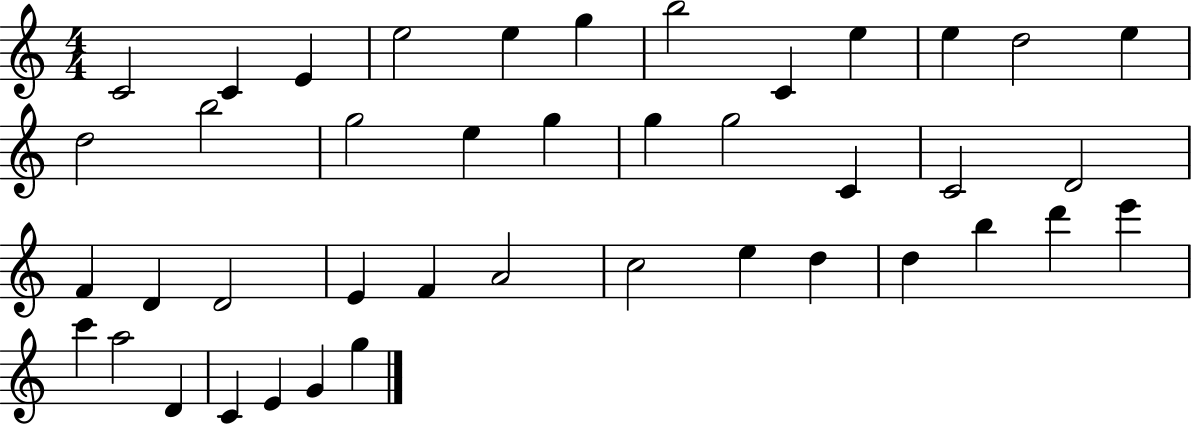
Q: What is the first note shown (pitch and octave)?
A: C4